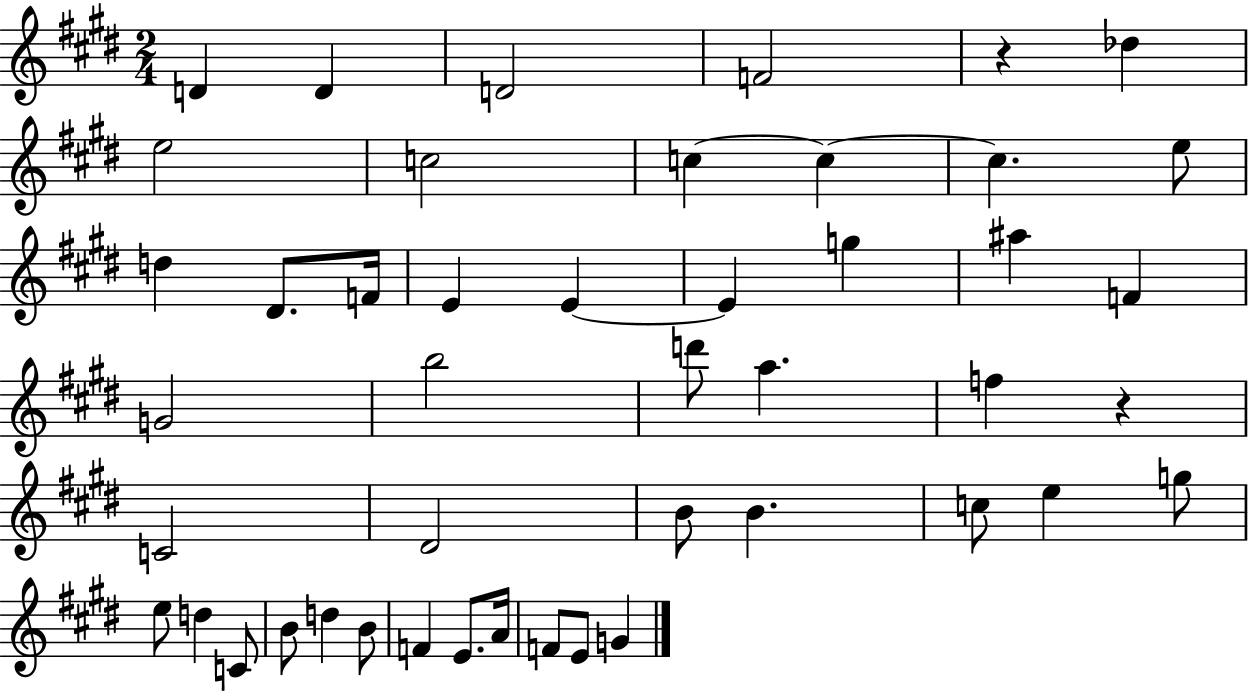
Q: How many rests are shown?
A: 2